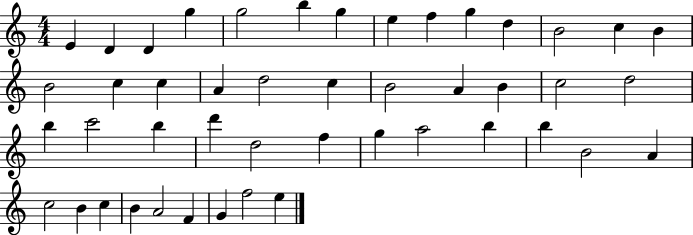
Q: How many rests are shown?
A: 0